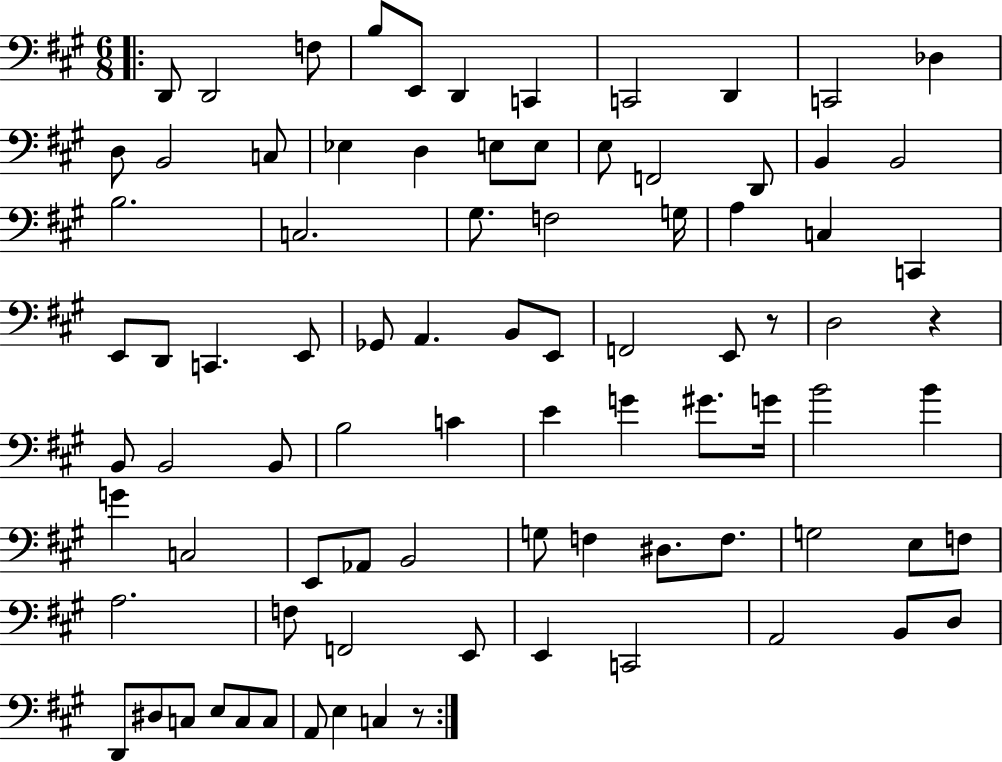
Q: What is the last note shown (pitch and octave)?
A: C3